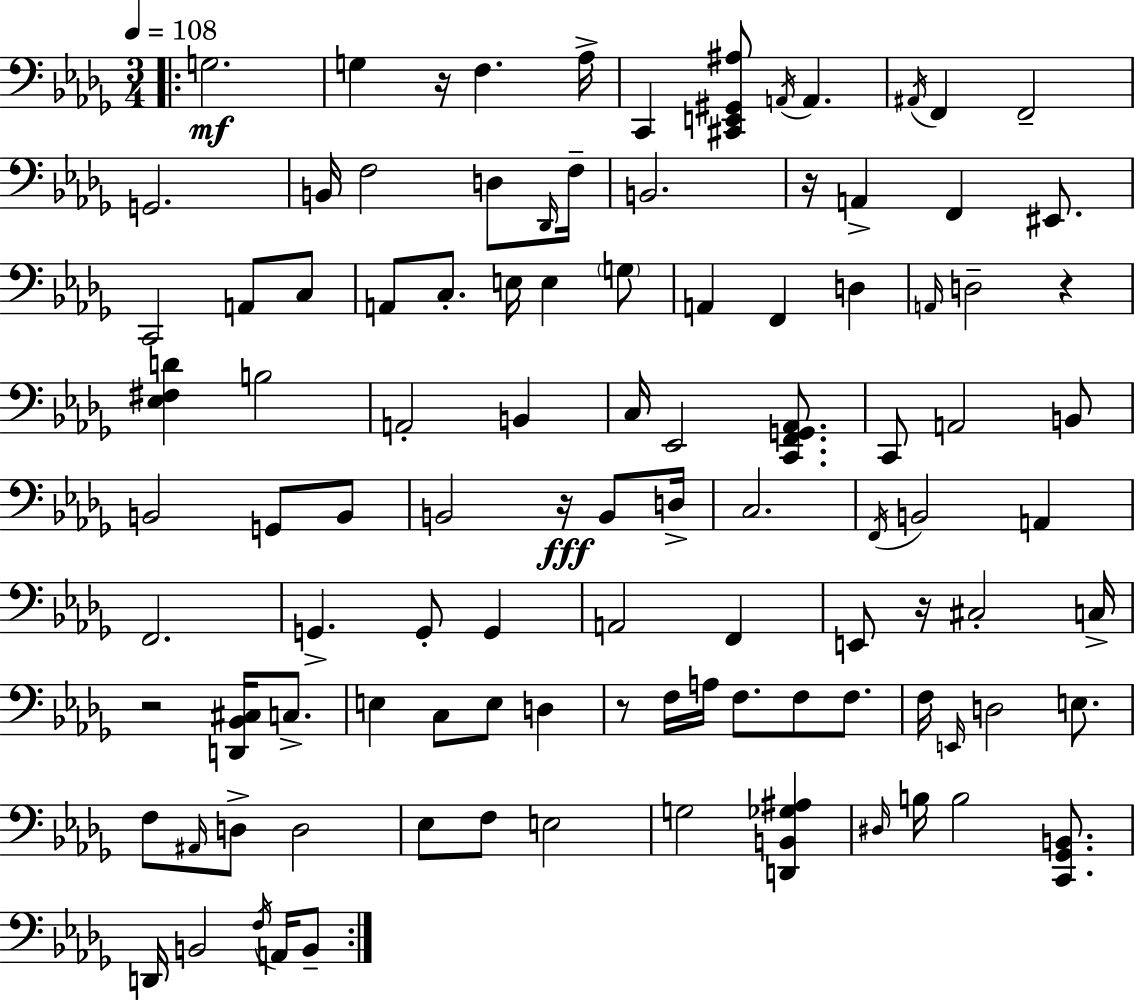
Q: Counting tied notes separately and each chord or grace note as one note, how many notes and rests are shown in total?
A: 103